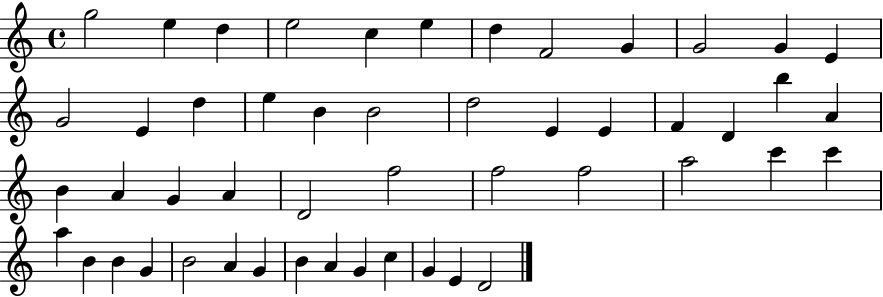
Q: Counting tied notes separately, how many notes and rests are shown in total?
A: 50